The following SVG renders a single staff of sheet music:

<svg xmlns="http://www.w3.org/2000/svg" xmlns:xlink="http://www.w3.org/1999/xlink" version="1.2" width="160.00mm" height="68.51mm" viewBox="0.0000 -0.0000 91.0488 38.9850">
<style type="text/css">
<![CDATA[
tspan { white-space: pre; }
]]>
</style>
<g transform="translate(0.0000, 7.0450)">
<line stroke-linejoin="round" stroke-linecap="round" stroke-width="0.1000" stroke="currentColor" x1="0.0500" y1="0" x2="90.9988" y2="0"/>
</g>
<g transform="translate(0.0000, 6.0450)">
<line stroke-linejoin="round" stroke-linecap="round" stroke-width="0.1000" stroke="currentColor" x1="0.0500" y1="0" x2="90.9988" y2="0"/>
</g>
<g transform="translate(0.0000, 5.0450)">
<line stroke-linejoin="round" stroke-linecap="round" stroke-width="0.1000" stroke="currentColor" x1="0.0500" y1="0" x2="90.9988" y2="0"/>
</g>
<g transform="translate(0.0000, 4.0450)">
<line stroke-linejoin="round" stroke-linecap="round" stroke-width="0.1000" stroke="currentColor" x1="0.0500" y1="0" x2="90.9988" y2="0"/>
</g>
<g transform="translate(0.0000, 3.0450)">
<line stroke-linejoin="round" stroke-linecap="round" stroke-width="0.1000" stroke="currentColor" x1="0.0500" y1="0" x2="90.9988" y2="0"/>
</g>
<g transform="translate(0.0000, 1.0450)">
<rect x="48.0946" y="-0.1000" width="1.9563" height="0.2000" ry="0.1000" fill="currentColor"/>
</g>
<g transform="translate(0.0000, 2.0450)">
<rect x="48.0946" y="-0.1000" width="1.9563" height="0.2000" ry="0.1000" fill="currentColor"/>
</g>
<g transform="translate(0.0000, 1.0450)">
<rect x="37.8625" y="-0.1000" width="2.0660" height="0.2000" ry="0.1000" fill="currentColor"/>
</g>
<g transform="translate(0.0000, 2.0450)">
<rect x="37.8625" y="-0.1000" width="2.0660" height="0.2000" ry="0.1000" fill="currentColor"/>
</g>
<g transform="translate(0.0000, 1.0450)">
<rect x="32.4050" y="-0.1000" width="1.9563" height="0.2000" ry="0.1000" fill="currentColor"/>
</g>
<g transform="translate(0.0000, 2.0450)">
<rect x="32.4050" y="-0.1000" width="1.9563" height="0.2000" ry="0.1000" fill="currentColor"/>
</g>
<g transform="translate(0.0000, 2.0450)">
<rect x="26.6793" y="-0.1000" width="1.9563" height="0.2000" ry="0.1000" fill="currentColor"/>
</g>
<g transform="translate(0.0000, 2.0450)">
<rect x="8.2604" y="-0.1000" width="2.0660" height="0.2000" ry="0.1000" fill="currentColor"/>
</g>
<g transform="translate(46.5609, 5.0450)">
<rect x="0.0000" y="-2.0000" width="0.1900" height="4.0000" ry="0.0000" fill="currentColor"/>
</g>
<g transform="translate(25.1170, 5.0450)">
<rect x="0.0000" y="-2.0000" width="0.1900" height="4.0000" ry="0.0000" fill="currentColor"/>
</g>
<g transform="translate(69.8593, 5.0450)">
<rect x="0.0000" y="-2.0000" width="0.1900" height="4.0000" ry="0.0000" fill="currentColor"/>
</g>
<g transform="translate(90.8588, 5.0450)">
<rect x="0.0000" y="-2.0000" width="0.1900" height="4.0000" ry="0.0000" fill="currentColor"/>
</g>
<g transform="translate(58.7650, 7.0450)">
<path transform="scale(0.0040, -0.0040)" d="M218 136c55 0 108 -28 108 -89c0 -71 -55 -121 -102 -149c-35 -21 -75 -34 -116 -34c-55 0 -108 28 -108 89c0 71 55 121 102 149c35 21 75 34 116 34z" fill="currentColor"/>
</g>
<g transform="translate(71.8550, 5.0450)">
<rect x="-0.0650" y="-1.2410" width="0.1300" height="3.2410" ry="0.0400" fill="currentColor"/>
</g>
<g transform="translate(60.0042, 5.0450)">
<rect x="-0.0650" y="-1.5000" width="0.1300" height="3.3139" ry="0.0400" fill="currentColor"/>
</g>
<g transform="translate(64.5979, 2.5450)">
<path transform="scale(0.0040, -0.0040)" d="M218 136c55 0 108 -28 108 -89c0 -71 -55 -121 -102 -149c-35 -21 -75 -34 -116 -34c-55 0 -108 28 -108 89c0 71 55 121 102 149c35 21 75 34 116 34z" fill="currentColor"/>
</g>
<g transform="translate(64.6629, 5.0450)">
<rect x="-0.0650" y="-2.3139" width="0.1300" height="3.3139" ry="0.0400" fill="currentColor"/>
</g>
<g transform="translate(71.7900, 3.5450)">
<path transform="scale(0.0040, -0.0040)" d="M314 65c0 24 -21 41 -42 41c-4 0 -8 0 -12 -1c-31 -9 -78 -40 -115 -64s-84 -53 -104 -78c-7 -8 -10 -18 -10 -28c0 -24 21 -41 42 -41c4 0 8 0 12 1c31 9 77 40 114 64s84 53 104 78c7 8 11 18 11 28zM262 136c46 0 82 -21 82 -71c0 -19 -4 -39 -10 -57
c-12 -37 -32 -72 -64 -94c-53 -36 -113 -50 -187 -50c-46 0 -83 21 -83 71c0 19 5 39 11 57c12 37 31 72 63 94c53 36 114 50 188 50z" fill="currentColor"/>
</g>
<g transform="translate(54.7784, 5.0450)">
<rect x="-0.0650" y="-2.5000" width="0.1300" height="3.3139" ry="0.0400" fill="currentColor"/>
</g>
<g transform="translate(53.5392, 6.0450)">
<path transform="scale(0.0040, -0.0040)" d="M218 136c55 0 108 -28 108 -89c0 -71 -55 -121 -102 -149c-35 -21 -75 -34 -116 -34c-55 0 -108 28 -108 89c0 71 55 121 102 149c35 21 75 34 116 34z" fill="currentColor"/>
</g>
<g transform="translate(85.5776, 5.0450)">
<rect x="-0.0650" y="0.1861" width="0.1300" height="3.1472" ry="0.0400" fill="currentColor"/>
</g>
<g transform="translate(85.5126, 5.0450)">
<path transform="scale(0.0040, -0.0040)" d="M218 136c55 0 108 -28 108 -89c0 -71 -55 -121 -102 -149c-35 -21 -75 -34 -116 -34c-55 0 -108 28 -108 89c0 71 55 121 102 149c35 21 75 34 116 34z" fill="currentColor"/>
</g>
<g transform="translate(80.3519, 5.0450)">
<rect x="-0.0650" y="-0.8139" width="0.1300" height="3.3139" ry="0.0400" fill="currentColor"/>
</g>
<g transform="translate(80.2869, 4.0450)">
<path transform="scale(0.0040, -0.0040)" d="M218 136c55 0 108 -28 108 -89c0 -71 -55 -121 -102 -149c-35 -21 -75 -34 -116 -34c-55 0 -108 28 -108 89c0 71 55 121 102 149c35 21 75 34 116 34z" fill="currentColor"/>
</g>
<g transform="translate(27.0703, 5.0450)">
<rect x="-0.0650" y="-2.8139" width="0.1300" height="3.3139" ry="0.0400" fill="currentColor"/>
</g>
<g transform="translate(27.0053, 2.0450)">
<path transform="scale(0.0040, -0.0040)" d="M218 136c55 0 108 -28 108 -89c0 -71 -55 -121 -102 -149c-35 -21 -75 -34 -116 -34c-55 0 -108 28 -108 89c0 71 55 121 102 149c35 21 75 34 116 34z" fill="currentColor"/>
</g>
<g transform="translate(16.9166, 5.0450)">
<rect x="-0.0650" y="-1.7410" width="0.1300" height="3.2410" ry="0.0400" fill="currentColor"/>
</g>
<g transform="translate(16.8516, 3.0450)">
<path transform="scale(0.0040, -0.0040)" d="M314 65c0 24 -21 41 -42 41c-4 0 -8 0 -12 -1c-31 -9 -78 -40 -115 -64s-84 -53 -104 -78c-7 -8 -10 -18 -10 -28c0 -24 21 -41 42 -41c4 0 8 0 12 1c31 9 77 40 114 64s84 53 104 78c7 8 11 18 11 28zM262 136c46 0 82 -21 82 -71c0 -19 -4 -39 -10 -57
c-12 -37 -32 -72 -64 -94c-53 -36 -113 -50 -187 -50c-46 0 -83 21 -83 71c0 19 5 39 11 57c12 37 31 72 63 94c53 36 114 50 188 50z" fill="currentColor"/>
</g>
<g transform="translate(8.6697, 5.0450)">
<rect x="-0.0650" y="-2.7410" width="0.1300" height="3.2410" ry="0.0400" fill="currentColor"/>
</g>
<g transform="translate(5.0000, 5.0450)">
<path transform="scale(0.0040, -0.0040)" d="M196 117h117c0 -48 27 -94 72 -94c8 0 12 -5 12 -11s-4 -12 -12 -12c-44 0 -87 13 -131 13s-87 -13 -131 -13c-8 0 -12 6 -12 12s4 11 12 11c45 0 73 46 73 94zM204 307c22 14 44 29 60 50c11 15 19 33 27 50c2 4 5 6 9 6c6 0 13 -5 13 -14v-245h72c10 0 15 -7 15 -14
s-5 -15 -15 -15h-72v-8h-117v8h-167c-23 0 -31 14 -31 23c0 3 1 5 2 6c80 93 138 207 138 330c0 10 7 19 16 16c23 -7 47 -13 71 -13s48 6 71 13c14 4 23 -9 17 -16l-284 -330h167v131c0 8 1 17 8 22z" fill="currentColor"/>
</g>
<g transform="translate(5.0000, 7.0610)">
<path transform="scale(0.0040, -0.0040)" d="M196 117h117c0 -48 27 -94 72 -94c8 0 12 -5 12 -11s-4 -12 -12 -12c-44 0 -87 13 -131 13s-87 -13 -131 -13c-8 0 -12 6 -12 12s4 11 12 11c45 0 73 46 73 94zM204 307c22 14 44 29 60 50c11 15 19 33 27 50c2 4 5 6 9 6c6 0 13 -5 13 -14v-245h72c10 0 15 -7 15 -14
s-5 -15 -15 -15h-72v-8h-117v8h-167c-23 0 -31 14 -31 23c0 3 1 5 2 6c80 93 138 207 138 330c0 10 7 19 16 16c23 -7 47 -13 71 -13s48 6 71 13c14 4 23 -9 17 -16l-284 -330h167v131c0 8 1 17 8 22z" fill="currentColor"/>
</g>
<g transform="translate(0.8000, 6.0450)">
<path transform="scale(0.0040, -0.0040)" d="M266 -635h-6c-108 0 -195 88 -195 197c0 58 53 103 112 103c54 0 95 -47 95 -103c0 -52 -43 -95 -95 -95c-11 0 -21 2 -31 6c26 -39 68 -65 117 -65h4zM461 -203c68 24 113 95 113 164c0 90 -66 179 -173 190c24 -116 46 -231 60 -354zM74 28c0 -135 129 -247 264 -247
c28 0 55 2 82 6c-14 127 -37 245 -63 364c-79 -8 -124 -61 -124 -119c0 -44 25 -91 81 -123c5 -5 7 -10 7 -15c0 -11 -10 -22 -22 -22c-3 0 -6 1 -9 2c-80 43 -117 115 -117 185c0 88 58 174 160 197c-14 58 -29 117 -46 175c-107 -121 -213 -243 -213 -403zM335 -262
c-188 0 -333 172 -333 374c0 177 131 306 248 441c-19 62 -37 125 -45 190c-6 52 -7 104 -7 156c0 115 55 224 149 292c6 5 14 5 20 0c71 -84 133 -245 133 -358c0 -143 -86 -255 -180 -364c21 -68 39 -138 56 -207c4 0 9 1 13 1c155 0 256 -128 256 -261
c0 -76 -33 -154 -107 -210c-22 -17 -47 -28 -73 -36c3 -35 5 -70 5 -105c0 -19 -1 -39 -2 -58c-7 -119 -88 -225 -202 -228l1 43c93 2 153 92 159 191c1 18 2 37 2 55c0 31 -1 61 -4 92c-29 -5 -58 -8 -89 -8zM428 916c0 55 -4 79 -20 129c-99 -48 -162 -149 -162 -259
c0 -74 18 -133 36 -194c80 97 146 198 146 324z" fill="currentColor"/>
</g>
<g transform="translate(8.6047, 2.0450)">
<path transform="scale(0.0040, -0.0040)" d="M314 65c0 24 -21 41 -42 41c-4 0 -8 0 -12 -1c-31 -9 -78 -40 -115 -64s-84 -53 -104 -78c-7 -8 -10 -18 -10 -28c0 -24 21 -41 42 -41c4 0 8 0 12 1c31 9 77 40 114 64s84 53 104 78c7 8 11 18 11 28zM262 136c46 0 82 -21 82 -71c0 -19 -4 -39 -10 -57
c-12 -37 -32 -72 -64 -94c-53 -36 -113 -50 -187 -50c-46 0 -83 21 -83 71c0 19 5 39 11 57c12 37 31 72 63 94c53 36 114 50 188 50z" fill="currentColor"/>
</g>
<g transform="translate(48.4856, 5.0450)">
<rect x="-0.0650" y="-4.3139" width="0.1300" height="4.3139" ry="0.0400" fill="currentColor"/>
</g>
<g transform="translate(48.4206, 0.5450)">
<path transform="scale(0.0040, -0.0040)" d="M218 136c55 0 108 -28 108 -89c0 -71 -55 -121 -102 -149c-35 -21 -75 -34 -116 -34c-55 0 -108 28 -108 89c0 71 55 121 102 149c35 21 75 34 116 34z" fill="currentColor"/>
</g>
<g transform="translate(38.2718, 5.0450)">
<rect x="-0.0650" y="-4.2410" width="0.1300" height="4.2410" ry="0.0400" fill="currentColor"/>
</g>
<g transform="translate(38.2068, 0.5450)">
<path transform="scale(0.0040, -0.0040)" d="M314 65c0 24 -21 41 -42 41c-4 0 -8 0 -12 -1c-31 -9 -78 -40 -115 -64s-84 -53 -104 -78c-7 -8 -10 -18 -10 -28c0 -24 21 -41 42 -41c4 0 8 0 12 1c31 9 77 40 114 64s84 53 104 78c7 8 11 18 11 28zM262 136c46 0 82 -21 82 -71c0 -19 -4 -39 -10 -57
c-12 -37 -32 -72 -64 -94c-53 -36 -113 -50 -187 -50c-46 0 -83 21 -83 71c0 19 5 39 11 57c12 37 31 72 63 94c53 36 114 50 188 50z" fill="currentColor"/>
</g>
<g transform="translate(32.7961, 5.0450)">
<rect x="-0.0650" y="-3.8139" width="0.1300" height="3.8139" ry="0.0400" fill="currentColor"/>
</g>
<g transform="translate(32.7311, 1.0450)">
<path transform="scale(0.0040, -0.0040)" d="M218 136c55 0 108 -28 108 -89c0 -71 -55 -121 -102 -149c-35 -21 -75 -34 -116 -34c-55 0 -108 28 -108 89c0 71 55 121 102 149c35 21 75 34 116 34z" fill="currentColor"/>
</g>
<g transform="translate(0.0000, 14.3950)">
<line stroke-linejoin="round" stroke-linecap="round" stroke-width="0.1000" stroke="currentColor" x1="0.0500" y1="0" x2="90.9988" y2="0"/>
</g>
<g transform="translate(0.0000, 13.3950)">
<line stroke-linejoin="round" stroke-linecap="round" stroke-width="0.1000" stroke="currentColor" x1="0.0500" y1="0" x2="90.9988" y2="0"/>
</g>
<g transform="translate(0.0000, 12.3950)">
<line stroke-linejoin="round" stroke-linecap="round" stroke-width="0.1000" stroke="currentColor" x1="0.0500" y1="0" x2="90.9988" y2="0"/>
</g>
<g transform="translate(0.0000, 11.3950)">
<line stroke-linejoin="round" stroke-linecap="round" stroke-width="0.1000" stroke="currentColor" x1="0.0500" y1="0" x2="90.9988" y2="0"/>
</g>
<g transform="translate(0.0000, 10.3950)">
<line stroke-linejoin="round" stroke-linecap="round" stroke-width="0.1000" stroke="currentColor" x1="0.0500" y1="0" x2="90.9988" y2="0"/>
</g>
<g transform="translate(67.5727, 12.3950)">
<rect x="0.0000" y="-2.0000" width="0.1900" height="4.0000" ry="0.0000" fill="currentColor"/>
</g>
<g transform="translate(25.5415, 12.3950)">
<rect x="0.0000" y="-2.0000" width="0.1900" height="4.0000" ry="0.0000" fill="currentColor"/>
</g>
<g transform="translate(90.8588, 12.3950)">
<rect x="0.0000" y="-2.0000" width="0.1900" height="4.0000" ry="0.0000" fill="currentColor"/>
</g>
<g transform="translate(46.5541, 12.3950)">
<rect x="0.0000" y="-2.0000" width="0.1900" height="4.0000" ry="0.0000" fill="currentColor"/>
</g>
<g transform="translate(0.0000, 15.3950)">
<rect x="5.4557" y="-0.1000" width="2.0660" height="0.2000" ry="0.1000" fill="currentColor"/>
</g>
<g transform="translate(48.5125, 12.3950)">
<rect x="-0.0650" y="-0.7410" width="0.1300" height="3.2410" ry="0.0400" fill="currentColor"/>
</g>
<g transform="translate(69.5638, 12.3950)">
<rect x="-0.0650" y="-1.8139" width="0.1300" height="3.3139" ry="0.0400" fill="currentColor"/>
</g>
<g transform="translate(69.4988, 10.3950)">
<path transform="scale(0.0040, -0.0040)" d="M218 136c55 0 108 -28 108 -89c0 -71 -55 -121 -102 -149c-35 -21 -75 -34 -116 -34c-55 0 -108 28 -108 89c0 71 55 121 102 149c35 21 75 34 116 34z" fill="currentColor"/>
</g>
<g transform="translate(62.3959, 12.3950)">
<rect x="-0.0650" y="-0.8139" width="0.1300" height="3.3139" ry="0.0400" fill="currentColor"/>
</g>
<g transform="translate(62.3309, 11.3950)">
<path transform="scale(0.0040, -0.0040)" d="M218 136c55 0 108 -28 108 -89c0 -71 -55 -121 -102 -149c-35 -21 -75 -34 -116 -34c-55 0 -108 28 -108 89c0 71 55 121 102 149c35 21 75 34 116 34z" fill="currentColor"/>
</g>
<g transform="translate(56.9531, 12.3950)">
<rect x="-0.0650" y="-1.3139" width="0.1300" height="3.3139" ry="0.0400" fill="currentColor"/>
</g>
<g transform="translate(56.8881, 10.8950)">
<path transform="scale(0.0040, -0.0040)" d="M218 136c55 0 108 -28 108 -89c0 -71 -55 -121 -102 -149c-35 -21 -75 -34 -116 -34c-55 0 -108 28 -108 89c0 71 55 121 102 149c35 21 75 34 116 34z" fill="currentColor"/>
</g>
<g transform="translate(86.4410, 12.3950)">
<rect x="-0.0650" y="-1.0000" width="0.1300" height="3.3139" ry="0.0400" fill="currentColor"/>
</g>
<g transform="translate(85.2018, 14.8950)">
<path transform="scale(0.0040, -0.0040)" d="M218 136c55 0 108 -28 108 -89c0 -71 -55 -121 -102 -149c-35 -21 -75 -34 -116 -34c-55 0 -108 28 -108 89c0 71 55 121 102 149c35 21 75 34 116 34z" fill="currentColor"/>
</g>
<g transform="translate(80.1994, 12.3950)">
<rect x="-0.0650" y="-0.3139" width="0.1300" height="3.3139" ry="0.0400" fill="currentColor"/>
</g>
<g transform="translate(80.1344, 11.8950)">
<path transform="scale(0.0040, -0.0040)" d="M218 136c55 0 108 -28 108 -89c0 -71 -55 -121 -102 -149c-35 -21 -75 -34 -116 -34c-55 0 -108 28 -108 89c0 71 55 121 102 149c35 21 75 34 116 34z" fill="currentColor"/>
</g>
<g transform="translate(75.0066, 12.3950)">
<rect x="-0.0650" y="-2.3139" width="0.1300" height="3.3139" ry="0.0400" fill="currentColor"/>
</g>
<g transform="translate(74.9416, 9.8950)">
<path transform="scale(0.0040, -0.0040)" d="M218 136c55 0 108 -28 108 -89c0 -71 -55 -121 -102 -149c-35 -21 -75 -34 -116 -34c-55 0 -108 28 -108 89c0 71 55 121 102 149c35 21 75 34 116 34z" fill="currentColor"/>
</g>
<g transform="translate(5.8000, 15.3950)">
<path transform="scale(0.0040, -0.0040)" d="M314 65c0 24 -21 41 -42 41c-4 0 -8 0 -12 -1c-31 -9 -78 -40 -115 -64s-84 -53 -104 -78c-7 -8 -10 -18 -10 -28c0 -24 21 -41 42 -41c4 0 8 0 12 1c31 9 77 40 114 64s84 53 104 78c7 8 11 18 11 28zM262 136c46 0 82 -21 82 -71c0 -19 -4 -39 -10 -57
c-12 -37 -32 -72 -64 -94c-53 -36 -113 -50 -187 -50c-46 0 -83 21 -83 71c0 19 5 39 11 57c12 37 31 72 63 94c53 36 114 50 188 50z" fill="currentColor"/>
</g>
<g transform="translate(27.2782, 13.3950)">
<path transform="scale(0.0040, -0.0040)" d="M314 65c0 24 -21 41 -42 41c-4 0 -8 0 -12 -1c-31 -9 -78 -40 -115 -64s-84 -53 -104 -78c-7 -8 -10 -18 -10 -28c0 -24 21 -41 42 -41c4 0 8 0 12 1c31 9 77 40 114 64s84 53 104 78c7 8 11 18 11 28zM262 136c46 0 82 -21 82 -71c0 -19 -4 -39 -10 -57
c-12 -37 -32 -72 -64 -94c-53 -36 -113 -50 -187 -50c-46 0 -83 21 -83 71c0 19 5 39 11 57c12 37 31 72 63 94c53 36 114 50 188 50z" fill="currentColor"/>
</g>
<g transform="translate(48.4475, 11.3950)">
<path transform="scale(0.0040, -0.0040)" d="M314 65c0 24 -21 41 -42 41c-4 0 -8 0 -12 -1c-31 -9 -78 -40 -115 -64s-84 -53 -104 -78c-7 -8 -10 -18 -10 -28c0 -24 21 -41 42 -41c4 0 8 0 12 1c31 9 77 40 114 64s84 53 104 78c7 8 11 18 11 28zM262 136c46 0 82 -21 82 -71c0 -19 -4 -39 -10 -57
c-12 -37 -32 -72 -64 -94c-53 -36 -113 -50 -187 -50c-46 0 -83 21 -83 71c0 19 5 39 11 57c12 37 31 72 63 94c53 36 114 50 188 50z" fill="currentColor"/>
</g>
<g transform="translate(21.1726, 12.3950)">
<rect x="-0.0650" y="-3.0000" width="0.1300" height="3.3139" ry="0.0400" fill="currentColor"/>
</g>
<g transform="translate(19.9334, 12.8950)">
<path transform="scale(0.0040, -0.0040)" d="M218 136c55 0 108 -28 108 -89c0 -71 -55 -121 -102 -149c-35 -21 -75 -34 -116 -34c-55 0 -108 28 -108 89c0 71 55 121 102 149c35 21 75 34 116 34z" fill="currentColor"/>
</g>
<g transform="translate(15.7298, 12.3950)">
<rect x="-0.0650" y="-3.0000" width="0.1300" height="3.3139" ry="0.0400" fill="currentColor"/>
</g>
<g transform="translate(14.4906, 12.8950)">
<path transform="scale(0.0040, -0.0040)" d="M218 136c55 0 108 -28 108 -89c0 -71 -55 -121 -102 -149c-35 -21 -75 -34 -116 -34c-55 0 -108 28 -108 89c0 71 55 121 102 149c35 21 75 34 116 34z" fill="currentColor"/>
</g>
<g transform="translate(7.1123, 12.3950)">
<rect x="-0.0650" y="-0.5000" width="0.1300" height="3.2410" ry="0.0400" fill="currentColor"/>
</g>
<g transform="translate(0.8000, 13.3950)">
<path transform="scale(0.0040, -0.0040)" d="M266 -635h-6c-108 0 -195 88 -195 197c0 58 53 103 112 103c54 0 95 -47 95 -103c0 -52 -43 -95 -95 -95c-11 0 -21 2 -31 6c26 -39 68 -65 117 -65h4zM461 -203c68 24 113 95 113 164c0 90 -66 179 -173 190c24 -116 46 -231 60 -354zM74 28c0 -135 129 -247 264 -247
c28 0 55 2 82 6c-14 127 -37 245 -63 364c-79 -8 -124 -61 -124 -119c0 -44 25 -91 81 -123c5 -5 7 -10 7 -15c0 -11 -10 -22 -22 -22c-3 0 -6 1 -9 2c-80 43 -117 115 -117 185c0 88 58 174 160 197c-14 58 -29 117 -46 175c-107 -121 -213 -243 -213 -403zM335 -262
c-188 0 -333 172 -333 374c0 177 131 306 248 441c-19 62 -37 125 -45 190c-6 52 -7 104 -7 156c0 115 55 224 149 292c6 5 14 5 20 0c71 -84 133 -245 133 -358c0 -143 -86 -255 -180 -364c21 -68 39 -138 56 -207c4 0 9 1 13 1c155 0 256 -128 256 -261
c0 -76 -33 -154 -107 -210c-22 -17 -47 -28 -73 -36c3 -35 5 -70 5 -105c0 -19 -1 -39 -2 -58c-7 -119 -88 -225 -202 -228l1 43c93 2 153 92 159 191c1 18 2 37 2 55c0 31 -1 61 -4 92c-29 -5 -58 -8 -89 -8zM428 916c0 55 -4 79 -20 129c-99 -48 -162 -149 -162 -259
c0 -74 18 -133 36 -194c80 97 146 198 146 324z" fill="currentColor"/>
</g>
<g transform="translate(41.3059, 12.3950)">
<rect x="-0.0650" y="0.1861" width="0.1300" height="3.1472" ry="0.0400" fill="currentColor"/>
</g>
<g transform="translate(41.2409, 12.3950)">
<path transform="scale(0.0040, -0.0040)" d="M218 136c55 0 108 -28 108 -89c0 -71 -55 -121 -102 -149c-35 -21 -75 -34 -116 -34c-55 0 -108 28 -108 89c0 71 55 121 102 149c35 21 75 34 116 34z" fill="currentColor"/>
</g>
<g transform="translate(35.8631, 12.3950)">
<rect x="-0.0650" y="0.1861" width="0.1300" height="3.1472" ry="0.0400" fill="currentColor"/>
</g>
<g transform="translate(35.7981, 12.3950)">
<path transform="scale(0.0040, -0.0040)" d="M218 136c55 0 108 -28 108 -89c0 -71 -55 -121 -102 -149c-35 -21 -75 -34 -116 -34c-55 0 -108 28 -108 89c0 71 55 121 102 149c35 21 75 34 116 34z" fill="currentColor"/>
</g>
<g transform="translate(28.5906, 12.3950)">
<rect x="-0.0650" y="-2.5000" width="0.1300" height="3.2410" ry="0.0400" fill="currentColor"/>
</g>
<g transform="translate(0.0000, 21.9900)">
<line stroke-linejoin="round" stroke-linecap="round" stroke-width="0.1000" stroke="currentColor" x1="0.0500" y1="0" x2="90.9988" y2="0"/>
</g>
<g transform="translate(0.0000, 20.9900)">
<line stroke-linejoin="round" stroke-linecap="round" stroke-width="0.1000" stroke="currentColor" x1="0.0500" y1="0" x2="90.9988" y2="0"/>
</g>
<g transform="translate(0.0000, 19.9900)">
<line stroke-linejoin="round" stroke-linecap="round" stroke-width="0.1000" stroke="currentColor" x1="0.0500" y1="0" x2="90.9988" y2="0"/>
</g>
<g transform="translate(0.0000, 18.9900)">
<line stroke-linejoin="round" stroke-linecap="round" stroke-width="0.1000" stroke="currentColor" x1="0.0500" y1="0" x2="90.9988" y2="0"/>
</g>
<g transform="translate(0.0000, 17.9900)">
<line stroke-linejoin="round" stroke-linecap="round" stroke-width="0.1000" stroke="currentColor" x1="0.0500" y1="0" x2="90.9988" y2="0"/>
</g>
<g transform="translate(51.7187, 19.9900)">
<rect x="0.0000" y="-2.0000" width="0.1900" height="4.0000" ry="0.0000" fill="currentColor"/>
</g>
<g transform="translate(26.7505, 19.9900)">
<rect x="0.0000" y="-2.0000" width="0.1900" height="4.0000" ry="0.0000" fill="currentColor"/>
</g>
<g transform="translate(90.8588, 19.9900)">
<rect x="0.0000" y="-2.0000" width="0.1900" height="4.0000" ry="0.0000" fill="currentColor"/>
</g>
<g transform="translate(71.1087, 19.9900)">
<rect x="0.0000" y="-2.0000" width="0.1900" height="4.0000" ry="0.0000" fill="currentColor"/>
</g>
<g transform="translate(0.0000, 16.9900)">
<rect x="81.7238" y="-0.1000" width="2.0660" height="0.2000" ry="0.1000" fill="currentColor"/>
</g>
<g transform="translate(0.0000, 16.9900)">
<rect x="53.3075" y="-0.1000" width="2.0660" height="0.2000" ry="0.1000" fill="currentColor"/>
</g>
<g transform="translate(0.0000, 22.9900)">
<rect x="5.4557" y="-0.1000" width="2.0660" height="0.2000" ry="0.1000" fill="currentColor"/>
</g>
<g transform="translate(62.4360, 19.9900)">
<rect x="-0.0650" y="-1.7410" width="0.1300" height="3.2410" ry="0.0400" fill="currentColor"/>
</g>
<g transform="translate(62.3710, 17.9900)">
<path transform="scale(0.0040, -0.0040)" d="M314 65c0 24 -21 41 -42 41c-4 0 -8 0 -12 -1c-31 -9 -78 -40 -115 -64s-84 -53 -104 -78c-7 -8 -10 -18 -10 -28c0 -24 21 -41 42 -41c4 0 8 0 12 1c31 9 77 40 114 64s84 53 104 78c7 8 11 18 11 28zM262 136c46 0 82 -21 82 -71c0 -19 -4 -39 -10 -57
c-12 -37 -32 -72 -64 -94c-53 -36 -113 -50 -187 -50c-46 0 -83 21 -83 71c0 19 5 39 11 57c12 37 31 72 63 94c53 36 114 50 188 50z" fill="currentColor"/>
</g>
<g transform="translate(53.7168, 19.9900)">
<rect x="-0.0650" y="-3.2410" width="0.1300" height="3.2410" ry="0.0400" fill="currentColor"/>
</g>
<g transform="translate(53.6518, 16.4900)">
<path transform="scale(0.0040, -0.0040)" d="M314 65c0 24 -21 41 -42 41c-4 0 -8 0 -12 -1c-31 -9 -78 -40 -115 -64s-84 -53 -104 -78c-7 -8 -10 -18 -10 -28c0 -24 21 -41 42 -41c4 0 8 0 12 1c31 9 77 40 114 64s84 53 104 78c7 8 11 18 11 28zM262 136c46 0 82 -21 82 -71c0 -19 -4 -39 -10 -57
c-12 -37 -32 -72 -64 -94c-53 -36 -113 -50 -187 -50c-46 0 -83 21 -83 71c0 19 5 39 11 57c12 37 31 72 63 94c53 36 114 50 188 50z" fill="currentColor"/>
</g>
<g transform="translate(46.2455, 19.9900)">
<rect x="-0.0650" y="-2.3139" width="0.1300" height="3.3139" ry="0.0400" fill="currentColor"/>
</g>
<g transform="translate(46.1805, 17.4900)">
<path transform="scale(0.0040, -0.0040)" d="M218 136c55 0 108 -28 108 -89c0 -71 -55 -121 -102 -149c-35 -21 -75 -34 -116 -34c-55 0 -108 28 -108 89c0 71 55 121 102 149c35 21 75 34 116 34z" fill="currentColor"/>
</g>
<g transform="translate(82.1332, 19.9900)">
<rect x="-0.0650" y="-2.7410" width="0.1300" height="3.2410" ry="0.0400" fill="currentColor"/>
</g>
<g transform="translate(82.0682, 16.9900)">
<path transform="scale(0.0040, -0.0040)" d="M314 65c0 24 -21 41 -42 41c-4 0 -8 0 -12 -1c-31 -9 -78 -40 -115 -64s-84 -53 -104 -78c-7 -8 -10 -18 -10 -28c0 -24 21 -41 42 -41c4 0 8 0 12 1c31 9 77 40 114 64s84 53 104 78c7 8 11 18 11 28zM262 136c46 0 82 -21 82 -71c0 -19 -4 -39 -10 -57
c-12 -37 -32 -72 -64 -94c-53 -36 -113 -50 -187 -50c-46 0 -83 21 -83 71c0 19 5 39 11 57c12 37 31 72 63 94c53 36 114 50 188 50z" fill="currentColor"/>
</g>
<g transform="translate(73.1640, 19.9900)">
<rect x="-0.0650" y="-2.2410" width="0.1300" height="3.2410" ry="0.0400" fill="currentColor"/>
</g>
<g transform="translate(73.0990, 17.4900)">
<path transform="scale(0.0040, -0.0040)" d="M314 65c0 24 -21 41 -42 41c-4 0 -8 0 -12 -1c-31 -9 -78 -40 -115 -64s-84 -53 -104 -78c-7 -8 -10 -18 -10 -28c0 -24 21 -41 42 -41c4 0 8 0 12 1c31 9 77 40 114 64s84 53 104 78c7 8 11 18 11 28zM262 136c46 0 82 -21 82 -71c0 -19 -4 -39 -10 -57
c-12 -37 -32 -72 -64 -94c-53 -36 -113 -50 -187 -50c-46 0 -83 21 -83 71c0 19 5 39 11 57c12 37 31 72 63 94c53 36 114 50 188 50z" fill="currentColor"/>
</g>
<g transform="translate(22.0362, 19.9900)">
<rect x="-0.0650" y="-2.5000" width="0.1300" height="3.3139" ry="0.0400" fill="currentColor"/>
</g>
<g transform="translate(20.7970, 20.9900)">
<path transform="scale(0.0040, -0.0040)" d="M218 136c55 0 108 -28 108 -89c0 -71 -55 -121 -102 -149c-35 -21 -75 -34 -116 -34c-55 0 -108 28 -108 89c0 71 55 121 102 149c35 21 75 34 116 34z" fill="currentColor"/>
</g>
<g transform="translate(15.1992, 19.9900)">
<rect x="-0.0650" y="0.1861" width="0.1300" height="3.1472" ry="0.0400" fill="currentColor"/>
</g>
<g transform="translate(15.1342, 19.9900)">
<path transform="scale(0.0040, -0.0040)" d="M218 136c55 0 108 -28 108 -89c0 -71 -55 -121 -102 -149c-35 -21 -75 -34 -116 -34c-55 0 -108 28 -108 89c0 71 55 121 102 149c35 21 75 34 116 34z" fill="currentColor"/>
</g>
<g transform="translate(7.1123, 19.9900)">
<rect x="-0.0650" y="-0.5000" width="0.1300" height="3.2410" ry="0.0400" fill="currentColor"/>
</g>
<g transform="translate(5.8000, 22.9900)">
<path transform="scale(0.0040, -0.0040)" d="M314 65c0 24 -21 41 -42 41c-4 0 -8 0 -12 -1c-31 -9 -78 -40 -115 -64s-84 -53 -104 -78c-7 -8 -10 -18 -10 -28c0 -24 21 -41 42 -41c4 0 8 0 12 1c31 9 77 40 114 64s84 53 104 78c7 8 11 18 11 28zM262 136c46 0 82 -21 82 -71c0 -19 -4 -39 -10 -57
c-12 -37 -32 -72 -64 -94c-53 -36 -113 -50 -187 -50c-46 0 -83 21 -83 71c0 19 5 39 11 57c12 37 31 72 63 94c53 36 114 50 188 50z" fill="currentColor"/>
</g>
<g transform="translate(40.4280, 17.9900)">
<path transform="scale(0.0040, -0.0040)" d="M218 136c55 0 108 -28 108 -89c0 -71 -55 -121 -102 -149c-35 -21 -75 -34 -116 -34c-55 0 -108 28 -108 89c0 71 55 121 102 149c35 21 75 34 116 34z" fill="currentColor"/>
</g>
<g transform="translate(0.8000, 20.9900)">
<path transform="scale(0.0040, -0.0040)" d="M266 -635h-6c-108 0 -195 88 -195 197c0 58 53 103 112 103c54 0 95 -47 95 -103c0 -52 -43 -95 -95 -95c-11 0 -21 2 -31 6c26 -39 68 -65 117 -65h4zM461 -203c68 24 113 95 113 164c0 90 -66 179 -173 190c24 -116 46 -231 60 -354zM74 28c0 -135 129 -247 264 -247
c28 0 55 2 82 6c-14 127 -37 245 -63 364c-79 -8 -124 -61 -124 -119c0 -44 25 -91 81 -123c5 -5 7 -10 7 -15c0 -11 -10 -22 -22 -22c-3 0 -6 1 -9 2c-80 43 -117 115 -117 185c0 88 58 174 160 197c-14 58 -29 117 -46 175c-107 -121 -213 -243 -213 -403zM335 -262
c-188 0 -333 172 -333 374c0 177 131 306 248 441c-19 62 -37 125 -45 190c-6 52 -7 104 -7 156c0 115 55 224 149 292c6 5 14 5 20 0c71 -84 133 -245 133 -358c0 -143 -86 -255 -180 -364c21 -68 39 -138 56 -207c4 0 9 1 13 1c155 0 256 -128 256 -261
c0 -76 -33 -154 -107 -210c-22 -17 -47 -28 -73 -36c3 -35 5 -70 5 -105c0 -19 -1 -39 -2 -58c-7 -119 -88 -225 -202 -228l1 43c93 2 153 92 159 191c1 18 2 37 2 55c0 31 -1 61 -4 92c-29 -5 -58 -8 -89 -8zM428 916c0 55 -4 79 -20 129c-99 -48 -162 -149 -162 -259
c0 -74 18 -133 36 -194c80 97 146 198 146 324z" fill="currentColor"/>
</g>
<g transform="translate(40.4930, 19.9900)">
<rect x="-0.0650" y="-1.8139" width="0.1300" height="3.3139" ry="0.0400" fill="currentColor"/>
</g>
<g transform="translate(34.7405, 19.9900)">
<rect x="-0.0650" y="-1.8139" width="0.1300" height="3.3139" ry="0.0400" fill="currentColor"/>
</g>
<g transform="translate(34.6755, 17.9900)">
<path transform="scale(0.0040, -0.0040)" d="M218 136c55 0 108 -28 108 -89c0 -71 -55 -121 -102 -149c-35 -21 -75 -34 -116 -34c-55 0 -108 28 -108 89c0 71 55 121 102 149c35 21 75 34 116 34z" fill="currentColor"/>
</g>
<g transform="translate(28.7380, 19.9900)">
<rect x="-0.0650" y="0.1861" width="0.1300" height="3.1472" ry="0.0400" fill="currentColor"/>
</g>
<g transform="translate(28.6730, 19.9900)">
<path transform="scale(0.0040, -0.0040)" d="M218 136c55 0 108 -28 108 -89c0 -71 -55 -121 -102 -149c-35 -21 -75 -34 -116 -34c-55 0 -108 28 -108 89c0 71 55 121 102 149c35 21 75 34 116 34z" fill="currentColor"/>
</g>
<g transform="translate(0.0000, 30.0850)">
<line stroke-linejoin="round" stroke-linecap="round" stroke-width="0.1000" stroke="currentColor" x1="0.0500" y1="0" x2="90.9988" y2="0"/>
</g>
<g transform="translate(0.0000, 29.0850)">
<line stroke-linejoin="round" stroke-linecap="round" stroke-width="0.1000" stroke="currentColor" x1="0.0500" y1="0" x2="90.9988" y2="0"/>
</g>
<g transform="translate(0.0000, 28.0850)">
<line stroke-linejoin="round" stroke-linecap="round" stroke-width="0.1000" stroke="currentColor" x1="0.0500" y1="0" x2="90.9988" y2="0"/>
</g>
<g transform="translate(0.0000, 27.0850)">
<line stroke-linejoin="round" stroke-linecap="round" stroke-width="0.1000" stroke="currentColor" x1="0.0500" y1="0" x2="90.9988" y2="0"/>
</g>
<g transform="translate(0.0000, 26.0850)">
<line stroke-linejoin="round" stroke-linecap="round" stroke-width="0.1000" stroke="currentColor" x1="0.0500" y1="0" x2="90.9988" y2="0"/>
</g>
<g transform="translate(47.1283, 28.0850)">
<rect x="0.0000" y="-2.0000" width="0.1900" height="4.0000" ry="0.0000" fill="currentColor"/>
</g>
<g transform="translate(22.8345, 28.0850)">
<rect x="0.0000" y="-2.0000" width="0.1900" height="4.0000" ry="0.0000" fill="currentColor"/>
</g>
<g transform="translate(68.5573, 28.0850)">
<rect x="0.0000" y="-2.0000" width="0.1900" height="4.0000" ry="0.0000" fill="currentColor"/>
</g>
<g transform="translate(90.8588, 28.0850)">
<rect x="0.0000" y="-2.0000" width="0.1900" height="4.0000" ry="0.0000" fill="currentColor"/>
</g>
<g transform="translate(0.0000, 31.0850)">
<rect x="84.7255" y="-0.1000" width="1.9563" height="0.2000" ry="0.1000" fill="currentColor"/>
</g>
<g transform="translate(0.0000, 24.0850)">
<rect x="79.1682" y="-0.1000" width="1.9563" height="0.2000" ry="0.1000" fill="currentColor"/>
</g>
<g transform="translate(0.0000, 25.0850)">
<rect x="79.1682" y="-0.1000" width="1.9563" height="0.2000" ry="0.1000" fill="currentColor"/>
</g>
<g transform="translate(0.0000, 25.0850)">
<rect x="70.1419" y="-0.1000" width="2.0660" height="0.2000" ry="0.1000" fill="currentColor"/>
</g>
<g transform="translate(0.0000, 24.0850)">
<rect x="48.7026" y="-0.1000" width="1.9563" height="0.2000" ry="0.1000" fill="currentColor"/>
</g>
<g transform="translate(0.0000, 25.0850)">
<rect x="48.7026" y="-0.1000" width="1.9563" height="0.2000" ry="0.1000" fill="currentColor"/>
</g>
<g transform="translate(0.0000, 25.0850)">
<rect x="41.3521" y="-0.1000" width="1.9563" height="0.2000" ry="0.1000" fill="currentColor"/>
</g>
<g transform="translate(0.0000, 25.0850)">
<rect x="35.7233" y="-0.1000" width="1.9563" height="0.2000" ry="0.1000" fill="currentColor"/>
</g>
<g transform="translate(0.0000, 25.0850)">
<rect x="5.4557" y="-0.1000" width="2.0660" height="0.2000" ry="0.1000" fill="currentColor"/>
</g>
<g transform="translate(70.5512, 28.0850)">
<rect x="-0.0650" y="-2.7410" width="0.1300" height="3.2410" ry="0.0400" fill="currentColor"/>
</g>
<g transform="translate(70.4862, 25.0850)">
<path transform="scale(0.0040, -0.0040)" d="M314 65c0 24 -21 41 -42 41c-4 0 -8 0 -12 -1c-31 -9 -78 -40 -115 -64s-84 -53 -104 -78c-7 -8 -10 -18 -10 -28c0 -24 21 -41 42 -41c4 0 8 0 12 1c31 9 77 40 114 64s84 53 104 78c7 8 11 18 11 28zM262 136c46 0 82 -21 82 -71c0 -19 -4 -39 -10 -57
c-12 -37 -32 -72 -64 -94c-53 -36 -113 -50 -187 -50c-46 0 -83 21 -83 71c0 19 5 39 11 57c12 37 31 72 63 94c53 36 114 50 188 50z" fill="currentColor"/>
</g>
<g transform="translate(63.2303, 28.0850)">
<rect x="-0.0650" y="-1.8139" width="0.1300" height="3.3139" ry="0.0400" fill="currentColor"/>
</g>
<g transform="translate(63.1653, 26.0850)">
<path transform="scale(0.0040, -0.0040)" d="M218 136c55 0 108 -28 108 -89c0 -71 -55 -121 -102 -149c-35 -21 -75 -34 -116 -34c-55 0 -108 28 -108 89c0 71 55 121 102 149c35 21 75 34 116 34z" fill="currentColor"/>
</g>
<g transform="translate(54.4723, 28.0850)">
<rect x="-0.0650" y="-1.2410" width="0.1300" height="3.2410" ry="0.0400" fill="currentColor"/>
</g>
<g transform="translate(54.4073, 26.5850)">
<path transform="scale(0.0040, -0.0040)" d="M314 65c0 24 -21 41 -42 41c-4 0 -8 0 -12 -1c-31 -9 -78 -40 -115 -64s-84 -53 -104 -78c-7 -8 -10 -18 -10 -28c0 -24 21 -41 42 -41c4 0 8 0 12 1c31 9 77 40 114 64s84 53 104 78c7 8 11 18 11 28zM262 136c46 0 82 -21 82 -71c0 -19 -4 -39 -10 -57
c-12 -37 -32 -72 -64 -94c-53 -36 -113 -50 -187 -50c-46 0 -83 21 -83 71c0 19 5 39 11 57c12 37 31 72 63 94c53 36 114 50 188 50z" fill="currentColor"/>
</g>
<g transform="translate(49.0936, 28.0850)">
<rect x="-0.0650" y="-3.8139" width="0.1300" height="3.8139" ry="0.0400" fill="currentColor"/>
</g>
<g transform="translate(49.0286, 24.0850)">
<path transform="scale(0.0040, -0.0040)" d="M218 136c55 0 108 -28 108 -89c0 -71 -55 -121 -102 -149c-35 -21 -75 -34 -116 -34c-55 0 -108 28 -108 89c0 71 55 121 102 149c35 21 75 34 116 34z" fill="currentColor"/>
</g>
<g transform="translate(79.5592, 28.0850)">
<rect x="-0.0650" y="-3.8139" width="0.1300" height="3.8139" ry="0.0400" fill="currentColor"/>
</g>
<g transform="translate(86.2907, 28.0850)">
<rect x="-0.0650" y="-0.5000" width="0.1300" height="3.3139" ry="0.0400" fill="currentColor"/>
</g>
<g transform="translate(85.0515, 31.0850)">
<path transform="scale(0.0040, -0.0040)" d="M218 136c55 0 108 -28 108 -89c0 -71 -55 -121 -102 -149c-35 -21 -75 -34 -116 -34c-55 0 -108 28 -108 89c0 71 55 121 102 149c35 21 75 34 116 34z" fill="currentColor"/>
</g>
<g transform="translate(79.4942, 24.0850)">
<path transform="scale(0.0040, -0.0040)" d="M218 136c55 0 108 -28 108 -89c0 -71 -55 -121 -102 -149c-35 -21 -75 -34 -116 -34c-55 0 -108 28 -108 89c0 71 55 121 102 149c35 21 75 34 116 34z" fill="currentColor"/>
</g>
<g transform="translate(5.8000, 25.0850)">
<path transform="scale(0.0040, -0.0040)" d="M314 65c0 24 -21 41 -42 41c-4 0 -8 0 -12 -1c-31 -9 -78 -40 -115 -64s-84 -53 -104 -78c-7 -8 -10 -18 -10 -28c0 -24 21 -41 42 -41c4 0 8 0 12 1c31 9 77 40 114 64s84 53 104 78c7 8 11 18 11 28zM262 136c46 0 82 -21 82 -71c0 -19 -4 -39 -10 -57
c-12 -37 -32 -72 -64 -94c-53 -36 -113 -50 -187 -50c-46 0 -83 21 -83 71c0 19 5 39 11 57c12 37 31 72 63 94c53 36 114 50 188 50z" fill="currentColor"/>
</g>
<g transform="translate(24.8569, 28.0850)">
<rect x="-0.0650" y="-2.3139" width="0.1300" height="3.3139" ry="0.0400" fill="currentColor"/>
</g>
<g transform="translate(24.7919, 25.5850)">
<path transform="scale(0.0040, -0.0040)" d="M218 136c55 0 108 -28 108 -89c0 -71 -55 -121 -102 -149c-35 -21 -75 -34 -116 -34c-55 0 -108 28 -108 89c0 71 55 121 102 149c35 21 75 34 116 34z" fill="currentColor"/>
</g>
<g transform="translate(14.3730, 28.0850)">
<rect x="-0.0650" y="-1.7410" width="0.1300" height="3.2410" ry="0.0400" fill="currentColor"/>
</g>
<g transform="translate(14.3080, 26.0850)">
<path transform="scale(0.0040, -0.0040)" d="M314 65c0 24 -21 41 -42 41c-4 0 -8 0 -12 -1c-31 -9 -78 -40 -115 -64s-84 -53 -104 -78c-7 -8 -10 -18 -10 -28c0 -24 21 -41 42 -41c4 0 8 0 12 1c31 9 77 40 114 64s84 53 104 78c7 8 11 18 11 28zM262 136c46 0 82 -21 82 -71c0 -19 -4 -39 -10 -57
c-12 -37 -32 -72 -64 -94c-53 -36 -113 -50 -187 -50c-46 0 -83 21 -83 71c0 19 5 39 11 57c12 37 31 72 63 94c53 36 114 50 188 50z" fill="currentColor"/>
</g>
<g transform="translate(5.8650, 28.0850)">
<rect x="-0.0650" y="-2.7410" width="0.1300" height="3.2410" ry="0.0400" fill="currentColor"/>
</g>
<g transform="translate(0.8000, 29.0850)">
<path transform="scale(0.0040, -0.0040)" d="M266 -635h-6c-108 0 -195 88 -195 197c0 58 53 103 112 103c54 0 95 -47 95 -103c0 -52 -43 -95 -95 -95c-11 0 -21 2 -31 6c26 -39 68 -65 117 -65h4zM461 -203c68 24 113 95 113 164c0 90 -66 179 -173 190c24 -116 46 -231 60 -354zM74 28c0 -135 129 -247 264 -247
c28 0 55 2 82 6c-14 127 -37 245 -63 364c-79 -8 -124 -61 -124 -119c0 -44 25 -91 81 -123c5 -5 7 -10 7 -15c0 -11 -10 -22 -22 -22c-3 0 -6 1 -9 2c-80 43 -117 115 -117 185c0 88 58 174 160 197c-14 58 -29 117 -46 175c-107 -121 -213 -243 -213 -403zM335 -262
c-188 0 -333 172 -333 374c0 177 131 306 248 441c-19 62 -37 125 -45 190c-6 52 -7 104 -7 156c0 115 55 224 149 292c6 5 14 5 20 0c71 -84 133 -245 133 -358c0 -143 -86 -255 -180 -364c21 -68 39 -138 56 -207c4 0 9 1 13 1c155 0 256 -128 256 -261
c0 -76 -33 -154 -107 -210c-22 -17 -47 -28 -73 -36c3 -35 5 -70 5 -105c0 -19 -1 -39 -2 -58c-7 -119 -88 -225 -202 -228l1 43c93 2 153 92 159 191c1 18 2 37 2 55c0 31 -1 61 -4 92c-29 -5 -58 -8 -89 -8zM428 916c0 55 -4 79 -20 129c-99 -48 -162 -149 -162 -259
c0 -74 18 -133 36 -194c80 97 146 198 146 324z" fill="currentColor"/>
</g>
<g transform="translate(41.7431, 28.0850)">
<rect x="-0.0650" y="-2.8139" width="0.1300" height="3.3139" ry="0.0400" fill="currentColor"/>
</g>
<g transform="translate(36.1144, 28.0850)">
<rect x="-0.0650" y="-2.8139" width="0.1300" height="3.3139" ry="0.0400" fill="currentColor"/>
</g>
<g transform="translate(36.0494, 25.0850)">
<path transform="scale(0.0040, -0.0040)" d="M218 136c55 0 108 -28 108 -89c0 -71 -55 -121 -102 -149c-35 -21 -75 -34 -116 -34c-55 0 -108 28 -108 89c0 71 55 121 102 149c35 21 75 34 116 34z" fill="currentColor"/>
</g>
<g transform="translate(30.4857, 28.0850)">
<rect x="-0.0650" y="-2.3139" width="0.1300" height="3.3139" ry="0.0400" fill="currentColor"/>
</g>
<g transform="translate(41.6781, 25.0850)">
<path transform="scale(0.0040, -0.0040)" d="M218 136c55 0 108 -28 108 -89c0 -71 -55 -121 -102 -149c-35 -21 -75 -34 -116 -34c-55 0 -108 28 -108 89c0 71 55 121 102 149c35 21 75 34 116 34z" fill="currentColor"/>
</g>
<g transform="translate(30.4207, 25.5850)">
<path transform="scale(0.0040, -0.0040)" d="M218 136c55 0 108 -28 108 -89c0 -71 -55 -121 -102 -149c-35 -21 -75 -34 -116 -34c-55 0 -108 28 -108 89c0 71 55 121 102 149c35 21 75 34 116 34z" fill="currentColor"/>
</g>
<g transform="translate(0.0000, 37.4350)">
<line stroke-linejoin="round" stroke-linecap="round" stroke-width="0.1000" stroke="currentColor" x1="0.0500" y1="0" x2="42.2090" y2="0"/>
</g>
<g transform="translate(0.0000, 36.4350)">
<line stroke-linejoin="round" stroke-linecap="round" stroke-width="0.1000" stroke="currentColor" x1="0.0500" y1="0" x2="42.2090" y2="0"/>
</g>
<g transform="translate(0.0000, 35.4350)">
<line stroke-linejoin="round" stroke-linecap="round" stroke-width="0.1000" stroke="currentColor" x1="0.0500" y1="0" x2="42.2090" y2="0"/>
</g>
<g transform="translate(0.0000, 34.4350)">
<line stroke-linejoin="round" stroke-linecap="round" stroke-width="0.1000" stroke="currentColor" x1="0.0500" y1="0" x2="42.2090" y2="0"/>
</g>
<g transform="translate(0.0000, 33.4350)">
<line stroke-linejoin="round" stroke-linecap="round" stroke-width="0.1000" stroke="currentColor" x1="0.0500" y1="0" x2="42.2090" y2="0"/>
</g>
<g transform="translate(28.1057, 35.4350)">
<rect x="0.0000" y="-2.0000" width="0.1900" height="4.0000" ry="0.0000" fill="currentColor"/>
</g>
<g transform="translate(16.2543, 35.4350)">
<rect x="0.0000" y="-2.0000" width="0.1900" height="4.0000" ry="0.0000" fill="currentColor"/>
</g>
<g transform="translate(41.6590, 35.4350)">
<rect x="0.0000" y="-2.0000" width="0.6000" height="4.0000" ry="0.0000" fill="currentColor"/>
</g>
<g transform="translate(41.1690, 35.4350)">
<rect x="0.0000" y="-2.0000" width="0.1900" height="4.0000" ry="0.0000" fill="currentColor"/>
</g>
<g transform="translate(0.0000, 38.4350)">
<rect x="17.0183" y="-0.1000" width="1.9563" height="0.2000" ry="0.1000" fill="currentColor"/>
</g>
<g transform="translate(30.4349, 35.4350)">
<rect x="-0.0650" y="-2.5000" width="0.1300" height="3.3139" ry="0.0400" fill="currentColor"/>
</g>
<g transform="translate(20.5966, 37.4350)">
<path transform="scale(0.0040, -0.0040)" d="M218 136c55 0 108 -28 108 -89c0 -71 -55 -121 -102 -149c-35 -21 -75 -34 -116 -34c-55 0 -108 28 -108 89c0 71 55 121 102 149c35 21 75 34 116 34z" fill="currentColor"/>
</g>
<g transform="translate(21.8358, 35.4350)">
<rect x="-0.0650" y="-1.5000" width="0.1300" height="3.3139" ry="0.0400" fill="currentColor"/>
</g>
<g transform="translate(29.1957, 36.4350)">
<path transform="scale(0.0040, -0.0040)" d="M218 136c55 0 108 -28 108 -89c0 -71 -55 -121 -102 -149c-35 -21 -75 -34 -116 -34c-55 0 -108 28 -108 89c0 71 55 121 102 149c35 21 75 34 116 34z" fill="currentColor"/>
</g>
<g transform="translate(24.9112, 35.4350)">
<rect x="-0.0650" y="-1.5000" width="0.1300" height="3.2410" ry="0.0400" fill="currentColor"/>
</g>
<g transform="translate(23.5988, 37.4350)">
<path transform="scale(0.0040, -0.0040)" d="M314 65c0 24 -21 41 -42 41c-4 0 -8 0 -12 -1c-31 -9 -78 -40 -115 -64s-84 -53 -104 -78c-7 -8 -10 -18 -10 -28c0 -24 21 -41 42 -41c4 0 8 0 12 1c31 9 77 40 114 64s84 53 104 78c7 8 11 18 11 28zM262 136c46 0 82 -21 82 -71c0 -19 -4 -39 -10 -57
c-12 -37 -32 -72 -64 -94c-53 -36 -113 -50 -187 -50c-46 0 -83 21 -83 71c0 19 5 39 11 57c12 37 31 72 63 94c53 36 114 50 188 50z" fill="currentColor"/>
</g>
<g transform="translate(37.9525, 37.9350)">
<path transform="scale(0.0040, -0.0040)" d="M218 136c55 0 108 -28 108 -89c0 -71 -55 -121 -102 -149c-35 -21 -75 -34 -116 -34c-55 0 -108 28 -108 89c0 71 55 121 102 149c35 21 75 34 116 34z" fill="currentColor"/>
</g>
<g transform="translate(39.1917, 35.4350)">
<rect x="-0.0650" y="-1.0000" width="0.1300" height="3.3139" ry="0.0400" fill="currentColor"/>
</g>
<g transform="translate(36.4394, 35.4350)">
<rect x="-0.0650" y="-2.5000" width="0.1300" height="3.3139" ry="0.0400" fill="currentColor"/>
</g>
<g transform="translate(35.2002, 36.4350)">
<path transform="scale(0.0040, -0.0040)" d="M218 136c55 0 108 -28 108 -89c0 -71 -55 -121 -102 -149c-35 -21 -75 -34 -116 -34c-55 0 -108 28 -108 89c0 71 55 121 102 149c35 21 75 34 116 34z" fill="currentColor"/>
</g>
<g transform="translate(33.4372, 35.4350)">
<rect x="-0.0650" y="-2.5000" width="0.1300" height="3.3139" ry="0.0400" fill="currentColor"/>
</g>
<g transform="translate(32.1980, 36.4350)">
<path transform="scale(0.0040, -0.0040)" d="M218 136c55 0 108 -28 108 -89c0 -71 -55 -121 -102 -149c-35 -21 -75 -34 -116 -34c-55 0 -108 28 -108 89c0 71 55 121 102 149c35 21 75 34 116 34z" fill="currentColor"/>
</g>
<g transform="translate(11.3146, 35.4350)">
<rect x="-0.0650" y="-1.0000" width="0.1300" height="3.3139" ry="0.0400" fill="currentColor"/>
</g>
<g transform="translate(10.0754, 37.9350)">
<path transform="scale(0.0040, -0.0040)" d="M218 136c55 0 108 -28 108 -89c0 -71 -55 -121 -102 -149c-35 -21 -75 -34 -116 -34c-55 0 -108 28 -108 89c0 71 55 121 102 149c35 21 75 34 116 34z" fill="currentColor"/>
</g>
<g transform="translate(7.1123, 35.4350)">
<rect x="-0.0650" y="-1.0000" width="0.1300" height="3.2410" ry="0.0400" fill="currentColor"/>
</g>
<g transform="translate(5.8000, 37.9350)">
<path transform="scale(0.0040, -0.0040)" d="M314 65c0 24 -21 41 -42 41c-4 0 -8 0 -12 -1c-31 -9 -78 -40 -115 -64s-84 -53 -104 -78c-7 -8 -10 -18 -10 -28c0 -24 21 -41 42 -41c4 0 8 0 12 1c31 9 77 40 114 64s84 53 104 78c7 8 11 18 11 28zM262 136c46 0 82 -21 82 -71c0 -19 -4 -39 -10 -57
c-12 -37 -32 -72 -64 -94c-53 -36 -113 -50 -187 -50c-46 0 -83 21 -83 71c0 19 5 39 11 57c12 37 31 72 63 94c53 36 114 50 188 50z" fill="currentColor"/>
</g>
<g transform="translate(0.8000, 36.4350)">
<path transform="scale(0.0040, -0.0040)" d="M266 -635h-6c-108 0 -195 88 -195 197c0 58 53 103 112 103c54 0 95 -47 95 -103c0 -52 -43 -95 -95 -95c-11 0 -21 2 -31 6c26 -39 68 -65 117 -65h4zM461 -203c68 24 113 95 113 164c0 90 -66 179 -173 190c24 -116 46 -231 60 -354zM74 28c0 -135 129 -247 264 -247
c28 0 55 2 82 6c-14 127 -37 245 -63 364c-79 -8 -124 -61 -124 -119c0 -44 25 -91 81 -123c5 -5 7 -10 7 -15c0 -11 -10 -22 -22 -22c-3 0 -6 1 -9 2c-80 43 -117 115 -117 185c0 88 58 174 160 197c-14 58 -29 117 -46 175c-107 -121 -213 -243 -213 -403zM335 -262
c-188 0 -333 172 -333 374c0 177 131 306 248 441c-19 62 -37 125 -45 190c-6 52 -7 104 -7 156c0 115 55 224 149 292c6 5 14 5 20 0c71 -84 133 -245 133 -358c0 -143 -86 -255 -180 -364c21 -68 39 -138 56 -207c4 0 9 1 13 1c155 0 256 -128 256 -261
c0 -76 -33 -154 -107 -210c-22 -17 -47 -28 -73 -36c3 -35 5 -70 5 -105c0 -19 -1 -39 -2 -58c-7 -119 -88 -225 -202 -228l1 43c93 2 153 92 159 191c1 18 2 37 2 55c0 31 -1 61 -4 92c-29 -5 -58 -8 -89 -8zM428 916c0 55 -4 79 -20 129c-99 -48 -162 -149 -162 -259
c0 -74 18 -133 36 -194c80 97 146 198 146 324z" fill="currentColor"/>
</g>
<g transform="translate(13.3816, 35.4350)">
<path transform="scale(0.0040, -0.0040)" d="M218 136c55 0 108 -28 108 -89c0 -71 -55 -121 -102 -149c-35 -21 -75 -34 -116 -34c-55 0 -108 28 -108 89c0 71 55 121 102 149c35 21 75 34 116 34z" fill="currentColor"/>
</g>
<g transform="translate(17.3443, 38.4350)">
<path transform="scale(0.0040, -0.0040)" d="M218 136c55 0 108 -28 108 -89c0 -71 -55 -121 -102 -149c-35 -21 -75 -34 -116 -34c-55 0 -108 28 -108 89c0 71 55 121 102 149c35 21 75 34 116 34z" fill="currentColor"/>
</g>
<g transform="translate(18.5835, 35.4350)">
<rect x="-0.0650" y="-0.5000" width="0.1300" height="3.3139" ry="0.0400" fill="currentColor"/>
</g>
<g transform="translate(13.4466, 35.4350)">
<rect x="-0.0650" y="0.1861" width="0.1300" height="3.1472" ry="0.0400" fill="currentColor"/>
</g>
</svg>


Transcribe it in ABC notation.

X:1
T:
M:4/4
L:1/8
K:C
a4 f4 | a2 c'2 d'4 | d'2 G2 E2 g2 | e4 d2 B2 |
C4 A2 A2 | G4 B2 B2 | d4 e2 d2 | f2 g2 c2 D2 |
C4 B2 G2 | B2 f2 f2 g2 | b4 f4 | g4 a4 |
a4 f4 | g2 g2 a2 a2 | c'2 e4 f2 | a4 c'2 C2 |
D4 D2 B2 | C2 E2 E4 | G2 G2 G2 D2 |]